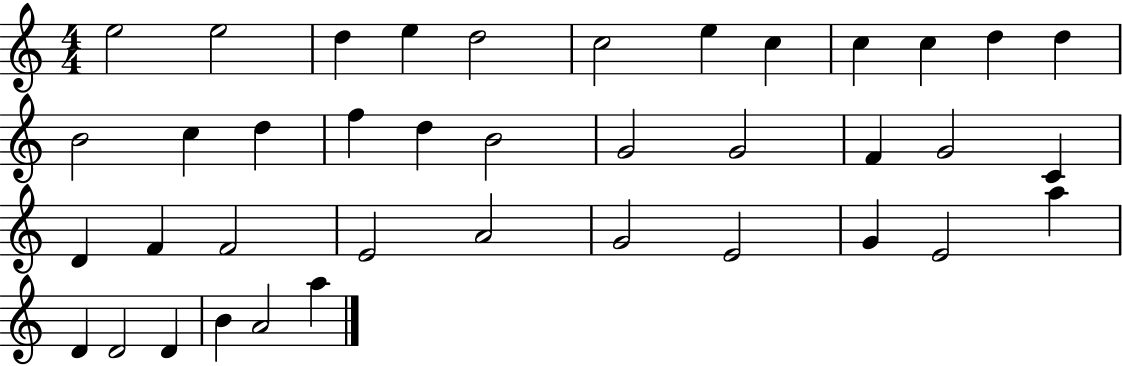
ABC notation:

X:1
T:
M:4/4
L:1/8
K:C
e4 e4 | d2 e2 d4 | c4 e2 c2 | c2 c2 d2 d2 |
B4 c2 d2 | f2 d2 B4 | G4 G4 | F2 G4 C2 |
D2 F2 F4 | E4 A4 | G4 E4 | G2 E4 a2 |
D2 D4 D2 | B2 A4 a2 |]